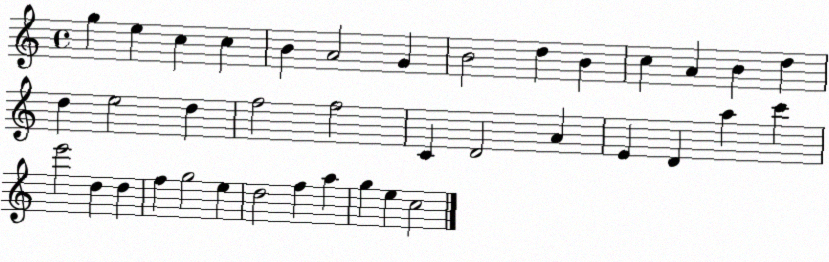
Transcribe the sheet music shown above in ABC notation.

X:1
T:
M:C
L:1/8
K:C
g2 e2 c2 c2 | B2 A4 G2 | B4 d2 B2 | c2 A2 B2 d2 |
d2 e4 d2 | f4 f4 | C2 D4 A2 | E2 D2 a2 c'2 |
e'4 d2 d2 | f2 g4 e2 | d4 f2 a2 | g2 e2 c4 |]